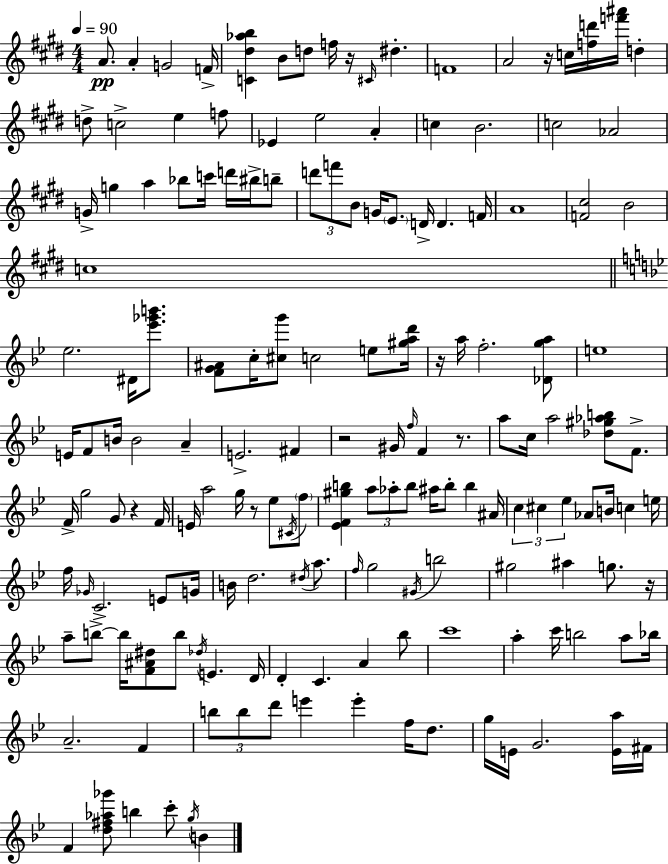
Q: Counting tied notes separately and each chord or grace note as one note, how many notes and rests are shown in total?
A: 162